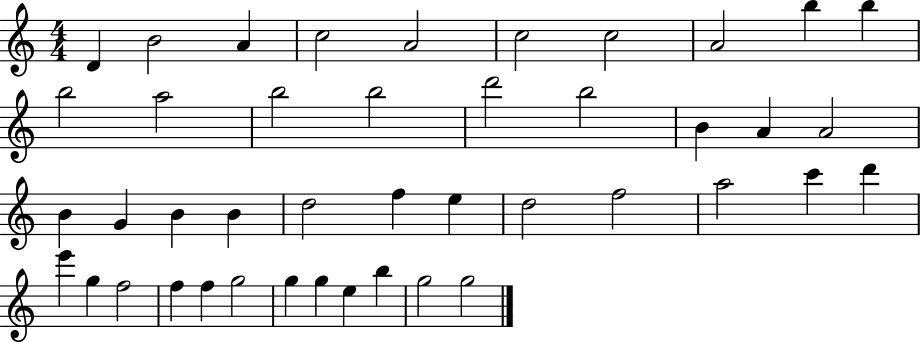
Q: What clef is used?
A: treble